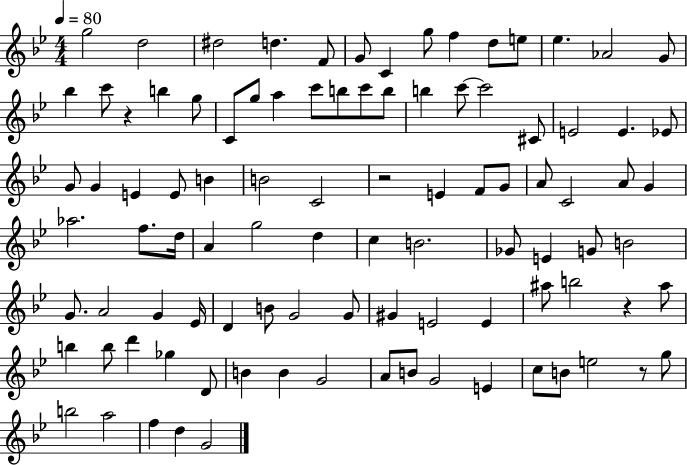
{
  \clef treble
  \numericTimeSignature
  \time 4/4
  \key bes \major
  \tempo 4 = 80
  g''2 d''2 | dis''2 d''4. f'8 | g'8 c'4 g''8 f''4 d''8 e''8 | ees''4. aes'2 g'8 | \break bes''4 c'''8 r4 b''4 g''8 | c'8 g''8 a''4 c'''8 b''8 c'''8 b''8 | b''4 c'''8~ c'''2 cis'8 | e'2 e'4. ees'8 | \break g'8 g'4 e'4 e'8 b'4 | b'2 c'2 | r2 e'4 f'8 g'8 | a'8 c'2 a'8 g'4 | \break aes''2. f''8. d''16 | a'4 g''2 d''4 | c''4 b'2. | ges'8 e'4 g'8 b'2 | \break g'8. a'2 g'4 ees'16 | d'4 b'8 g'2 g'8 | gis'4 e'2 e'4 | ais''8 b''2 r4 ais''8 | \break b''4 b''8 d'''4 ges''4 d'8 | b'4 b'4 g'2 | a'8 b'8 g'2 e'4 | c''8 b'8 e''2 r8 g''8 | \break b''2 a''2 | f''4 d''4 g'2 | \bar "|."
}